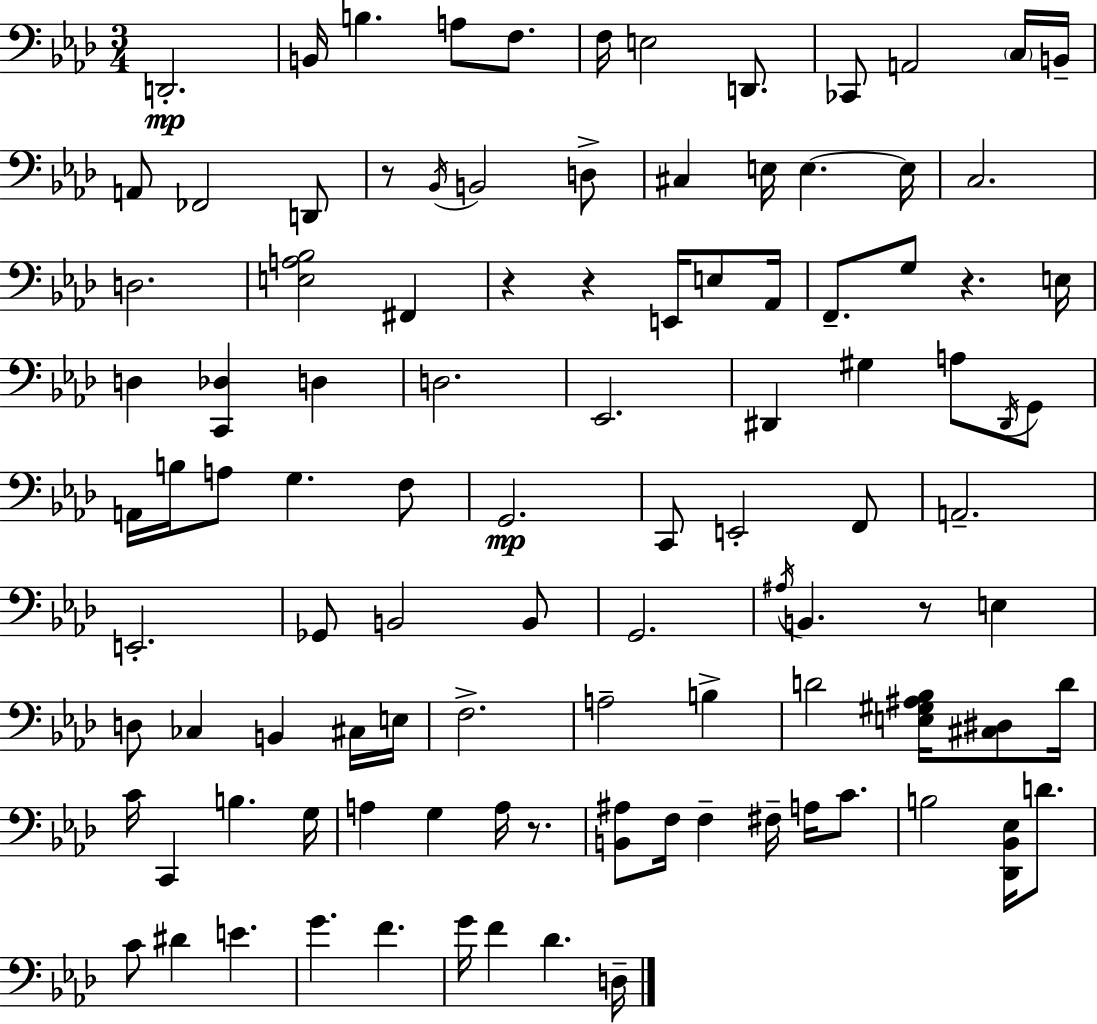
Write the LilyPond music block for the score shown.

{
  \clef bass
  \numericTimeSignature
  \time 3/4
  \key f \minor
  d,2.-.\mp | b,16 b4. a8 f8. | f16 e2 d,8. | ces,8 a,2 \parenthesize c16 b,16-- | \break a,8 fes,2 d,8 | r8 \acciaccatura { bes,16 } b,2 d8-> | cis4 e16 e4.~ e16 | c2. | \break d2. | <e a bes>2 fis,4 | r4 r4 e,16 e8 aes,16 | f,8.-- g8 r4. e16 | \break d4 <c, des>4 d4 | d2. | ees,2. | dis,4 gis4 a8 \acciaccatura { dis,16 } g,8 | \break a,16 b16 a8 g4. f8 | g,2.\mp | c,8 e,2-. f,8 | a,2.-- | \break e,2.-. | ges,8 b,2 b,8 | g,2. | \acciaccatura { ais16 } b,4. r8 e4 | \break d8 ces4 b,4 cis16 e16 | f2.-> | a2-- b4-> | d'2 <e gis ais bes>16 <cis dis>8 d'16 | \break c'16 c,4 b4. g16 | a4 g4 a16 r8. | <b, ais>8 f16 f4-- fis16-- a16 c'8. | b2 <des, bes, ees>16 d'8. | \break c'8 dis'4 e'4. | g'4. f'4. | g'16 f'4 des'4. d16-- | \bar "|."
}